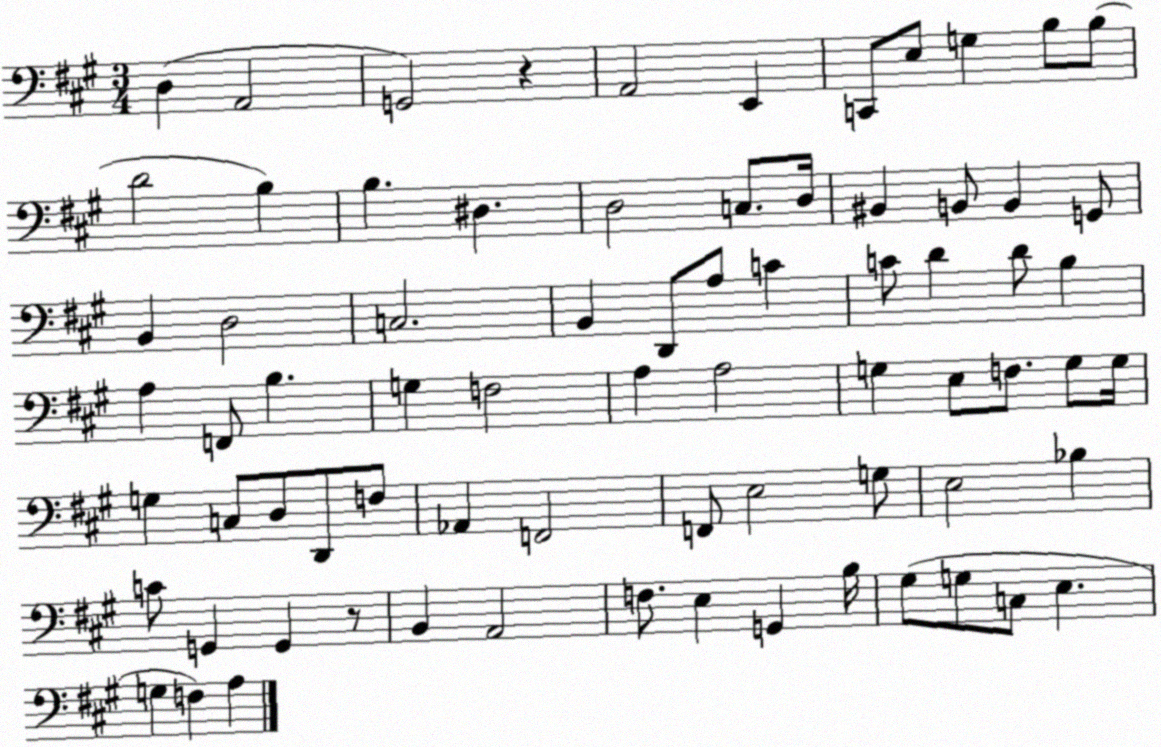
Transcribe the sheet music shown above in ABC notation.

X:1
T:
M:3/4
L:1/8
K:A clef=bass
(D,2 A,,4 | =G,,4) z2 | A,,4 E,,2 | =C,, E, =G,2 B, (B, |
D4 B,2) | B,3 ^D,3 | D,4 =C,3/2 D,/2 | ^B,,2 =B,, =B,,2 =G,, |
B,,2 D,4 | =C,6 | B,,2 D,, A, =C2 | =C D2 D B,2 |
A,2 =F,, B,3 | =G,2 =F,4 | A,2 A,4 | =G,2 E, =F,3/2 =G, =G,/2 |
=G,2 =C, D, D,, =F, | _A,,2 =F,,4 | =F,, E,4 =G, | E,4 _B,2 |
=C =G,,2 =G,,2 z | B,,2 A,,4 | =F,3/2 E,2 =G,,2 B,/2 | (G, =G, =C, E,3 |
=G,2 =F,2) A,2 |]